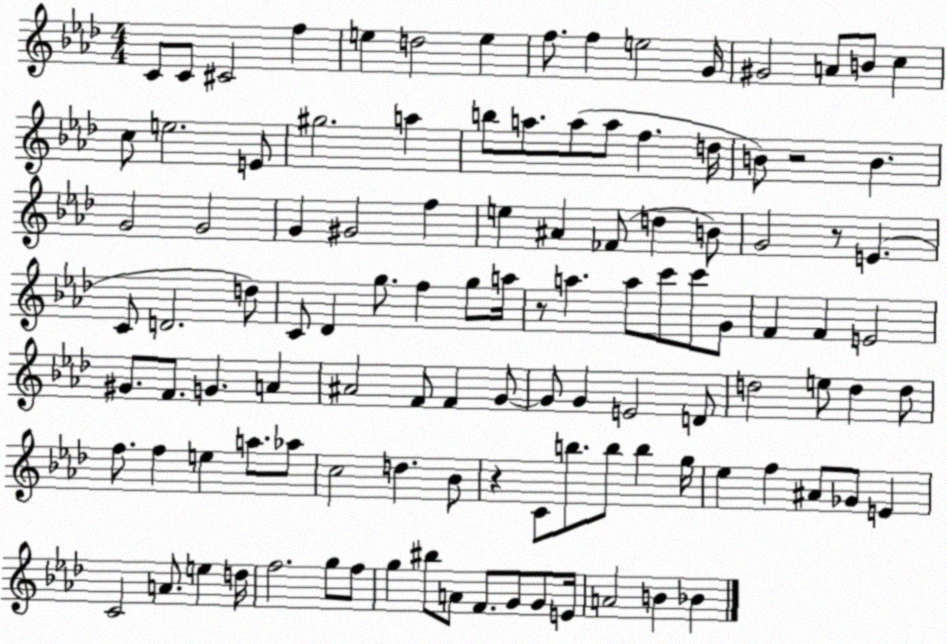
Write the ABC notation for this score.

X:1
T:
M:4/4
L:1/8
K:Ab
C C ^C4 f2 | =e2 =d4 =e2 | f3/2 f2 =e4 G/2 | ^G4 =A =B c2 |
c =e6 =E | ^g6 =a2 | =b =a3/2 (=a =a f3 =d/2 | =B) z4 =B3 |
G4 G4 | G2 ^G4 f2 | =e2 ^A2 (_F =d2 =B) | G4 z (=E3 |
C =D6 =d) | C D2 g3/2 f2 g =a/2 | z =a3 =a c' c' G | F2 F2 =E4 |
^G3/2 F3/2 =G3 =A2 | ^A4 F F2 G- | G G2 =E4 =D | =d4 =e =d2 =d |
f3/2 f2 =e2 =a3/2 _a | c4 =d3 B | z2 C =b3/2 =b =b2 g/2 | e2 f2 ^A _G =E2 |
C4 =A3/2 =e2 =d/2 | f6 g f | g2 ^b =A F3/2 G G =E/2 | =A4 =B2 _B2 |]